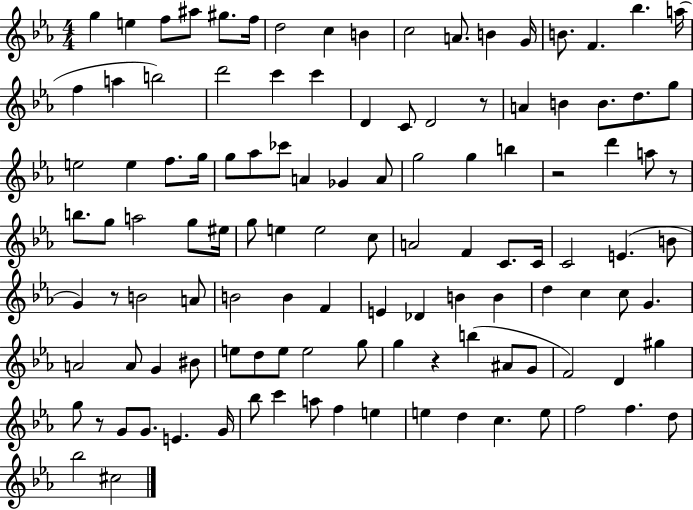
{
  \clef treble
  \numericTimeSignature
  \time 4/4
  \key ees \major
  g''4 e''4 f''8 ais''8 gis''8. f''16 | d''2 c''4 b'4 | c''2 a'8. b'4 g'16 | b'8. f'4. bes''4. a''16( | \break f''4 a''4 b''2) | d'''2 c'''4 c'''4 | d'4 c'8 d'2 r8 | a'4 b'4 b'8. d''8. g''8 | \break e''2 e''4 f''8. g''16 | g''8 aes''8 ces'''8 a'4 ges'4 a'8 | g''2 g''4 b''4 | r2 d'''4 a''8 r8 | \break b''8. g''8 a''2 g''8 eis''16 | g''8 e''4 e''2 c''8 | a'2 f'4 c'8. c'16 | c'2 e'4.( b'8 | \break g'4) r8 b'2 a'8 | b'2 b'4 f'4 | e'4 des'4 b'4 b'4 | d''4 c''4 c''8 g'4. | \break a'2 a'8 g'4 bis'8 | e''8 d''8 e''8 e''2 g''8 | g''4 r4 b''4( ais'8 g'8 | f'2) d'4 gis''4 | \break g''8 r8 g'8 g'8. e'4. g'16 | bes''8 c'''4 a''8 f''4 e''4 | e''4 d''4 c''4. e''8 | f''2 f''4. d''8 | \break bes''2 cis''2 | \bar "|."
}